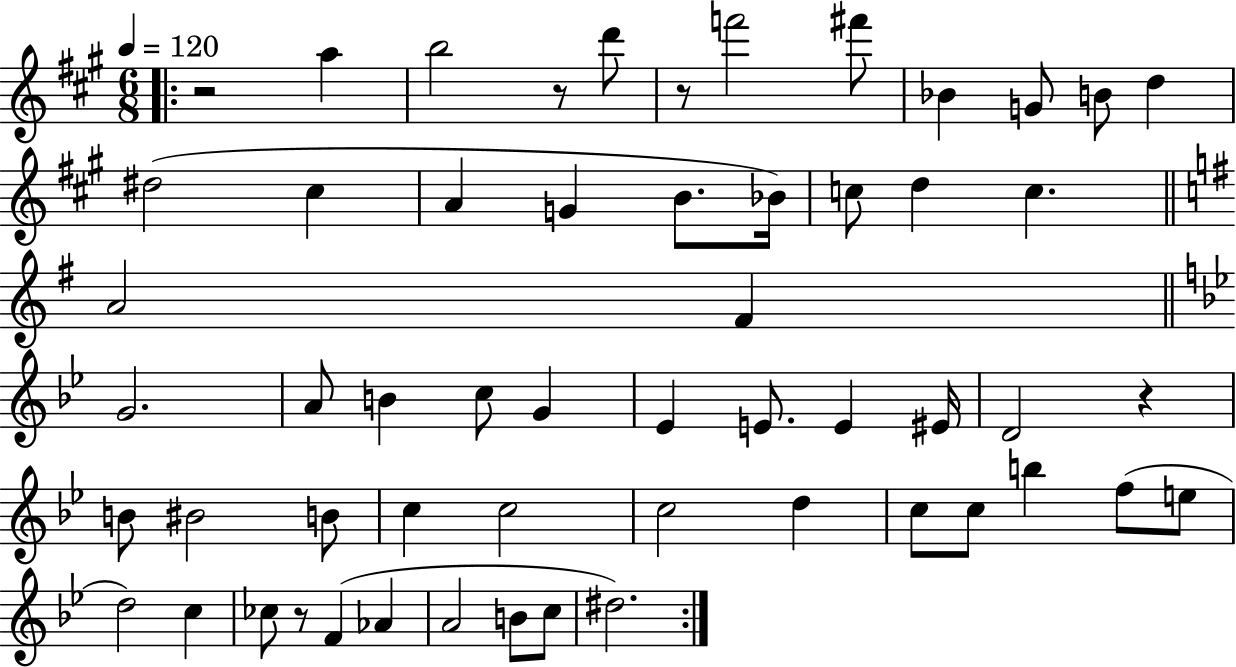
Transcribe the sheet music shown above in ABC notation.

X:1
T:
M:6/8
L:1/8
Q:1/4=120
K:A
|: z4 a2 | b4 z d' | z =f'4 ^f' | _B2 =G =B d2 |
(^d4 c2 | A2 =G2 B3/2 _B/2) | =c d2 =c3 ||
K:G
A4 F2 ||
K:Gm
G6 | A =B2 c G2 | E2 =E3/2 =E2 ^E/2 | D4 z2 |
=B ^B4 =B | c2 c4 | c4 d2 | c c =b2 (f =e |
d4) c2 | _c z (F2 _A2 | A4 =B c | ^d6) :|